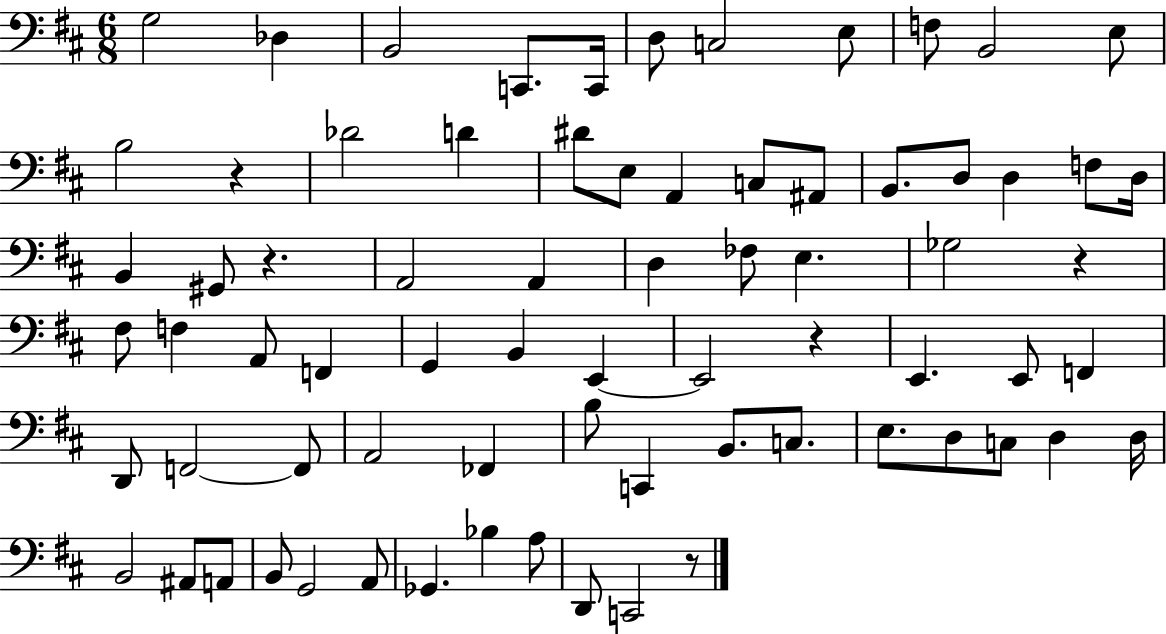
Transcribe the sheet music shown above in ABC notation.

X:1
T:
M:6/8
L:1/8
K:D clef=bass
G,4 _D,2 | B,,4 =C,,3/2 =C,,/2 | D, =C,4 E, | =F, B,,4 E, |
B,4 z2 | _D4 =D2 | ^D E, A,,2 =C, ^A,, | B,,3/2 D, D,2 =F, D,/2 |
B,,2 ^G,, z3 | A,,4 A,,2 | D,2 _F, E,3 | _G,4 z2 |
F, =F,2 A,, =F,,2 | G,,2 B,,2 E,,2- | E,,4 z2 | E,,3 E,, =F,,2 |
D,, =F,,4- =F,, | A,,4 _F,,2 | B, =C,,2 B,,3/2 =C,3/2 | E,3/2 D, =C, D,2 D,/2 |
B,,4 ^A,, =A,, | B,, G,,4 A,, | _G,,3 _B,2 A, | D,, =C,,4 z |]